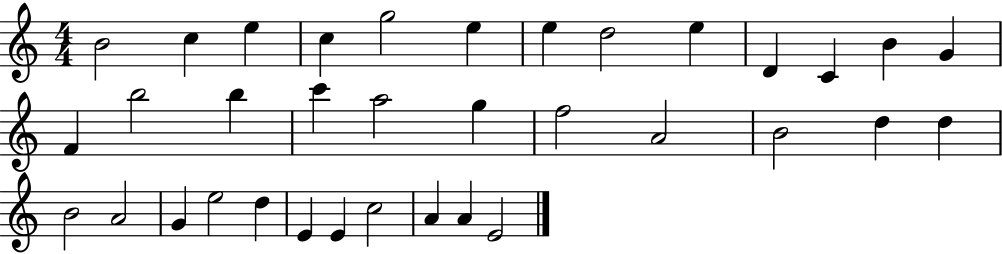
{
  \clef treble
  \numericTimeSignature
  \time 4/4
  \key c \major
  b'2 c''4 e''4 | c''4 g''2 e''4 | e''4 d''2 e''4 | d'4 c'4 b'4 g'4 | \break f'4 b''2 b''4 | c'''4 a''2 g''4 | f''2 a'2 | b'2 d''4 d''4 | \break b'2 a'2 | g'4 e''2 d''4 | e'4 e'4 c''2 | a'4 a'4 e'2 | \break \bar "|."
}